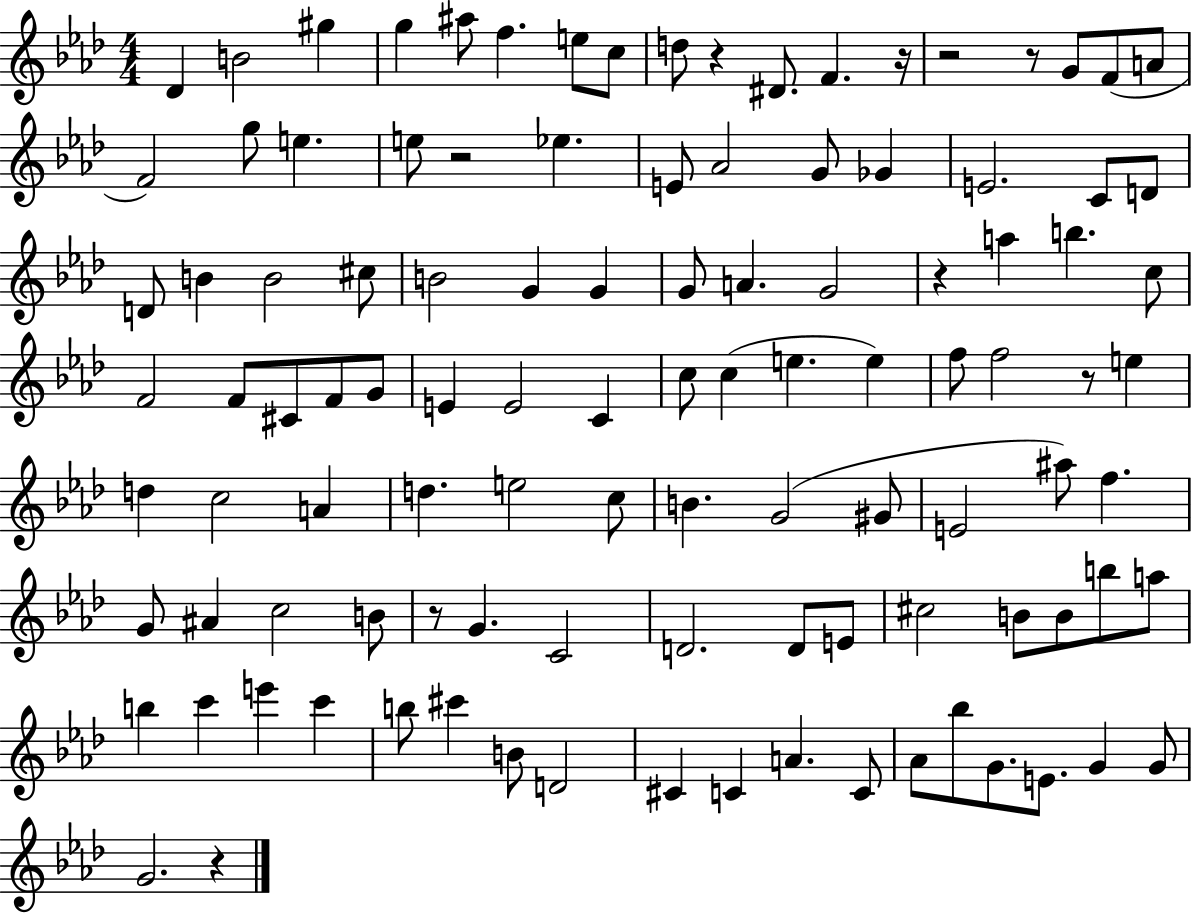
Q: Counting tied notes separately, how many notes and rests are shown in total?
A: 108